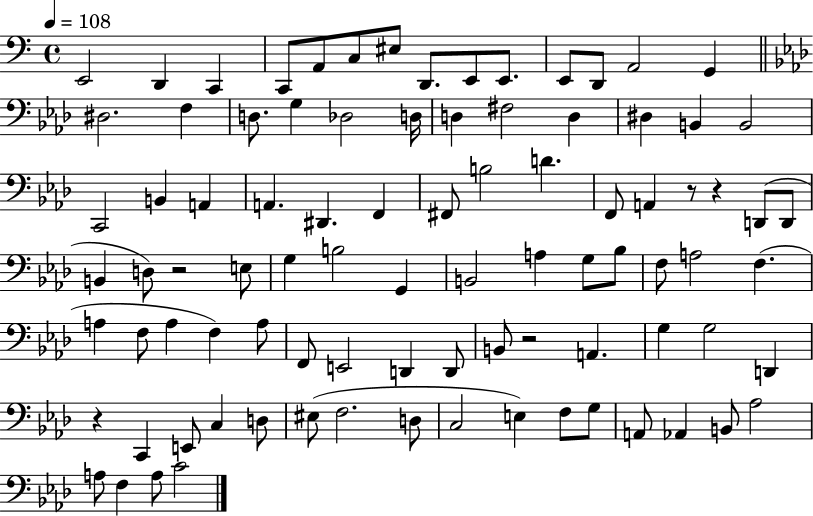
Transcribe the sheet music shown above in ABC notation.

X:1
T:
M:C
L:1/8
Q:1/4=108
K:C clef=bass
E,,4 D,,2 C,,2 | C,, A,, C, ^E, D,,3/2 =E,, =E,,3/2 | E,, D,, A,,4 G,,2 ||
K:Fm clef=bass
^D,6 F,2 | =D,3/2 G,2 _D,4 =D,/2 | =D,2 ^F,4 =D,2 | ^D,2 =B,,2 =B,,4 |
C,,4 =B,,2 =A,,2 | =A,,3 ^D,,3 F,,2 | ^F,, =B,4 =D3 | F,, =A,,2 z z2 (=D,, =D,, |
=B,,2 =D,) z4 =E, | G,2 =B,4 G,,2 | =B,,4 =A,2 G, _B, | F, =A,4 (F,3 |
=A,2 F, =A,2 F,2) =A, | F,, =E,,4 =D,,2 =D,, | =B,, z4 =A,,3 | G,2 G,4 =D,,2 |
z2 C,,2 =E,, C,2 =D, | (^E, F,6 =D, | C,4 =E,2) F, G, | =A,, _A,,2 =B,, _A,4 |
=A, F,2 =A, C4 |]